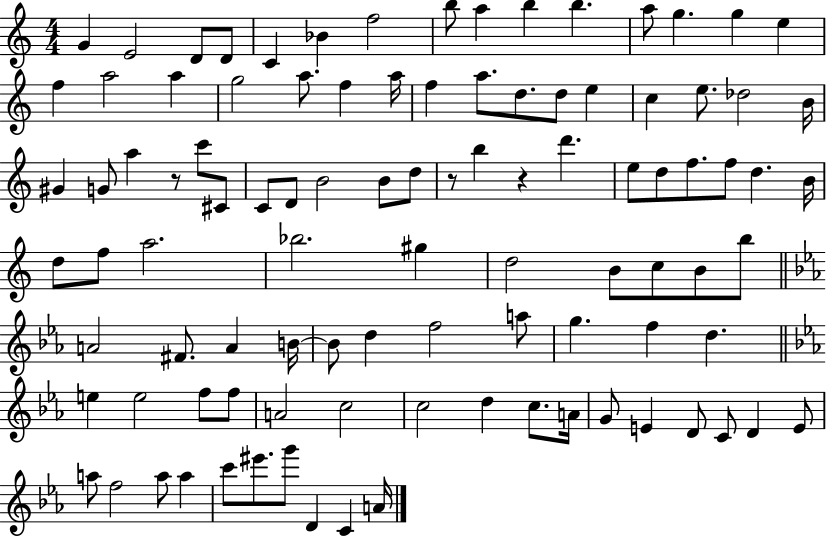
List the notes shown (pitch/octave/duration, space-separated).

G4/q E4/h D4/e D4/e C4/q Bb4/q F5/h B5/e A5/q B5/q B5/q. A5/e G5/q. G5/q E5/q F5/q A5/h A5/q G5/h A5/e. F5/q A5/s F5/q A5/e. D5/e. D5/e E5/q C5/q E5/e. Db5/h B4/s G#4/q G4/e A5/q R/e C6/e C#4/e C4/e D4/e B4/h B4/e D5/e R/e B5/q R/q D6/q. E5/e D5/e F5/e. F5/e D5/q. B4/s D5/e F5/e A5/h. Bb5/h. G#5/q D5/h B4/e C5/e B4/e B5/e A4/h F#4/e. A4/q B4/s B4/e D5/q F5/h A5/e G5/q. F5/q D5/q. E5/q E5/h F5/e F5/e A4/h C5/h C5/h D5/q C5/e. A4/s G4/e E4/q D4/e C4/e D4/q E4/e A5/e F5/h A5/e A5/q C6/e E#6/e. G6/e D4/q C4/q A4/s